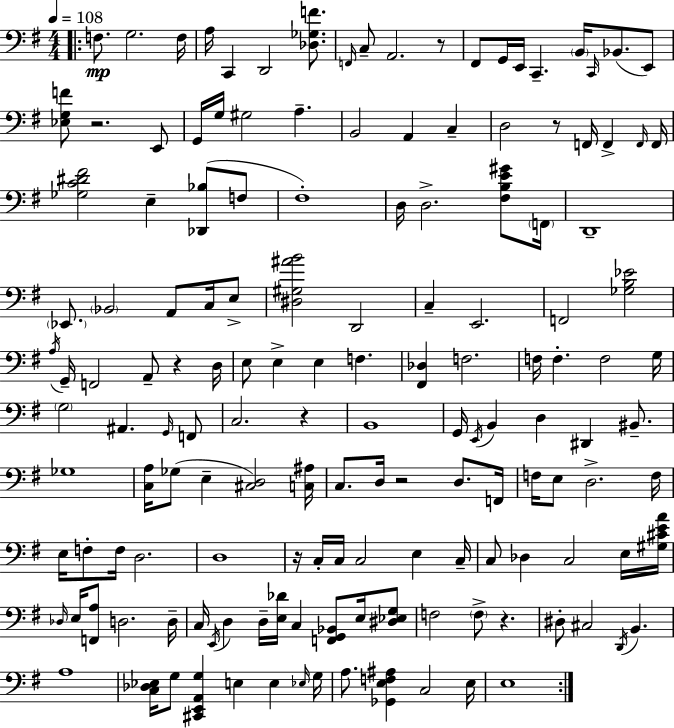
{
  \clef bass
  \numericTimeSignature
  \time 4/4
  \key e \minor
  \tempo 4 = 108
  \repeat volta 2 { \bar ".|:" f8.\mp g2. f16 | a16 c,4 d,2 <des ges f'>8. | \grace { f,16 } c8-- a,2. r8 | fis,8 g,16 e,16 c,4.-- \parenthesize b,16 \grace { c,16 }( bes,8. e,8) | \break <ees g f'>8 r2. e,8 | g,16 g16 gis2 a4.-- | b,2 a,4 c4-- | d2 r8 f,16 f,4-> \grace { f,16 } f,16 | \break <ges c' dis' fis'>2 e4-- <des, bes>8( f8 | fis1-.) | d16 d2.-> <fis b e' gis'>8 \parenthesize f,16 | d,1-- | \break \parenthesize ees,8. \parenthesize bes,2 a,8 c16 e8-> | <dis gis ais' b'>2 d,2 | c4-- e,2. | f,2 <ges b ees'>2 | \break \acciaccatura { a16 } g,16-- f,2 a,8-- r4 d16 | e8 e4-> e4 f4. | <fis, des>4 f2. | f16 f4.-. f2 g16 | \break \parenthesize g2 ais,4. \grace { g,16 } f,8 | c2. r4 | b,1 | g,16 \acciaccatura { e,16 } b,4 d4 dis,4 bis,8.-- | \break ges1 | <c a>16 ges8( e4-- <cis d>2) <c ais>16 | c8. d16 r2 d8. f,16 | f16 e8 d2.-> f16 | \break e16 f8-. f16 d2. | d1 | r16 c16-. c16 c2 e4 c16-- | c8 des4 c2 e16 <gis cis' e' a'>16 | \break \grace { des16 } e16 <f, a>8 d2. d16-- | c16 \acciaccatura { e,16 } d4 d16-- <e des'>16 c4 <f, g, bes,>8 e16 <dis ees g>8 | f2 \parenthesize f8-> r4. | dis8-. cis2 \acciaccatura { d,16 } b,4. | \break a1 | <c des ees>16 g8 <cis, e, a, g>4 e4 e4 \grace { ees16 } g16 | a8. <ges, e f ais>4 c2 e16 | e1 | \break }
}